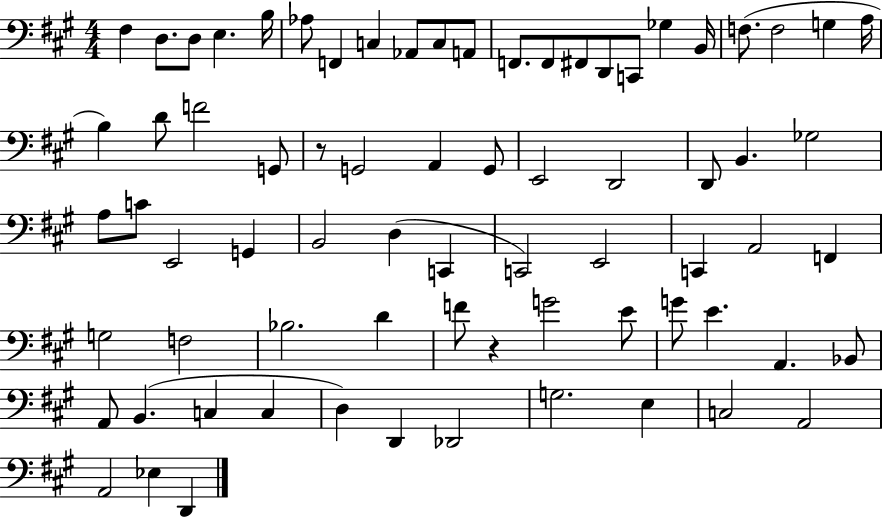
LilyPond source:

{
  \clef bass
  \numericTimeSignature
  \time 4/4
  \key a \major
  fis4 d8. d8 e4. b16 | aes8 f,4 c4 aes,8 c8 a,8 | f,8. f,8 fis,8 d,8 c,8 ges4 b,16 | f8.( f2 g4 a16 | \break b4) d'8 f'2 g,8 | r8 g,2 a,4 g,8 | e,2 d,2 | d,8 b,4. ges2 | \break a8 c'8 e,2 g,4 | b,2 d4( c,4 | c,2) e,2 | c,4 a,2 f,4 | \break g2 f2 | bes2. d'4 | f'8 r4 g'2 e'8 | g'8 e'4. a,4. bes,8 | \break a,8 b,4.( c4 c4 | d4) d,4 des,2 | g2. e4 | c2 a,2 | \break a,2 ees4 d,4 | \bar "|."
}